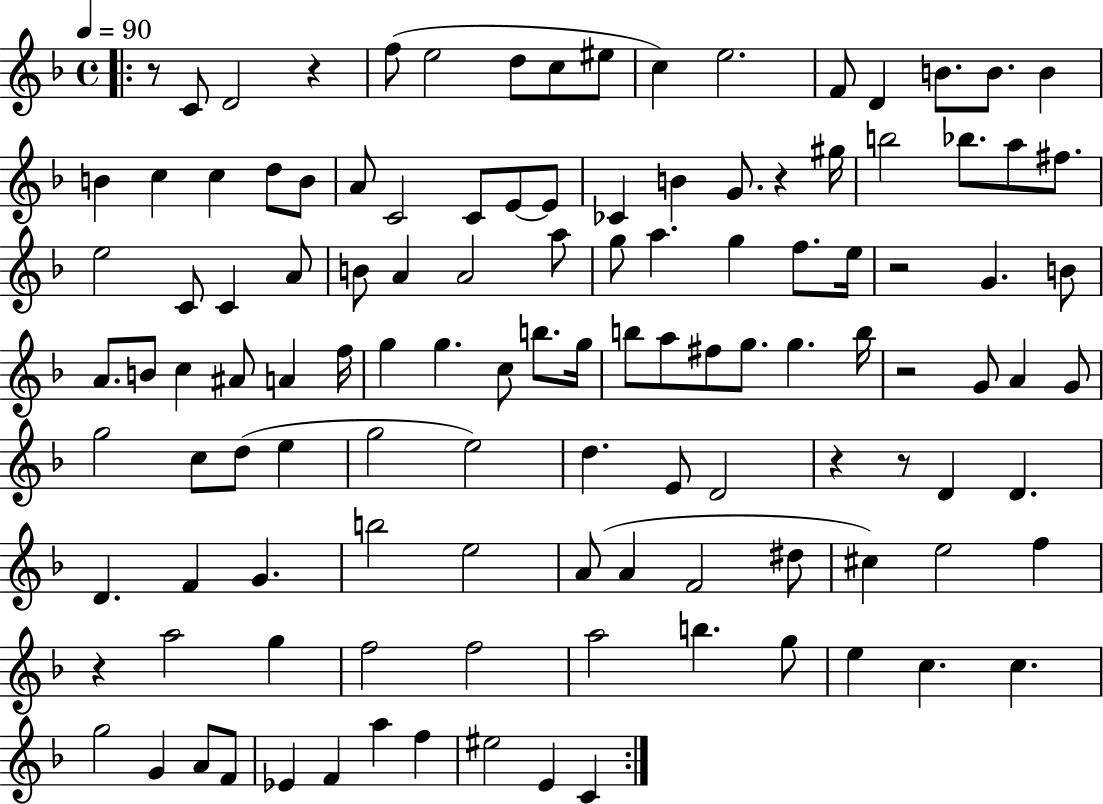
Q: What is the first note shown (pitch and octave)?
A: C4